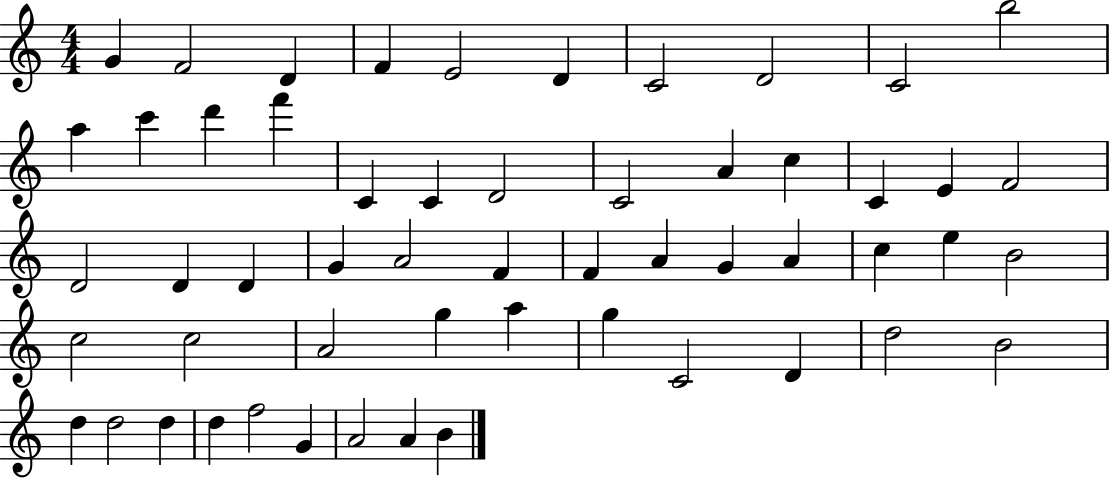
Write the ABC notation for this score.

X:1
T:
M:4/4
L:1/8
K:C
G2 F4 D2 | F2 E4 D2 | C4 D4 | C4 b4 |
a2 c'2 d'2 f'2 | C2 C2 D4 | C4 A2 c2 | C2 E2 F4 |
D4 D2 D2 | G2 A4 F2 | F2 A2 G2 A2 | c2 e2 B4 |
c4 c4 | A4 g2 a2 | g2 C4 D2 | d4 B4 |
d2 d4 d2 | d2 f4 G2 | A4 A2 B2 |]